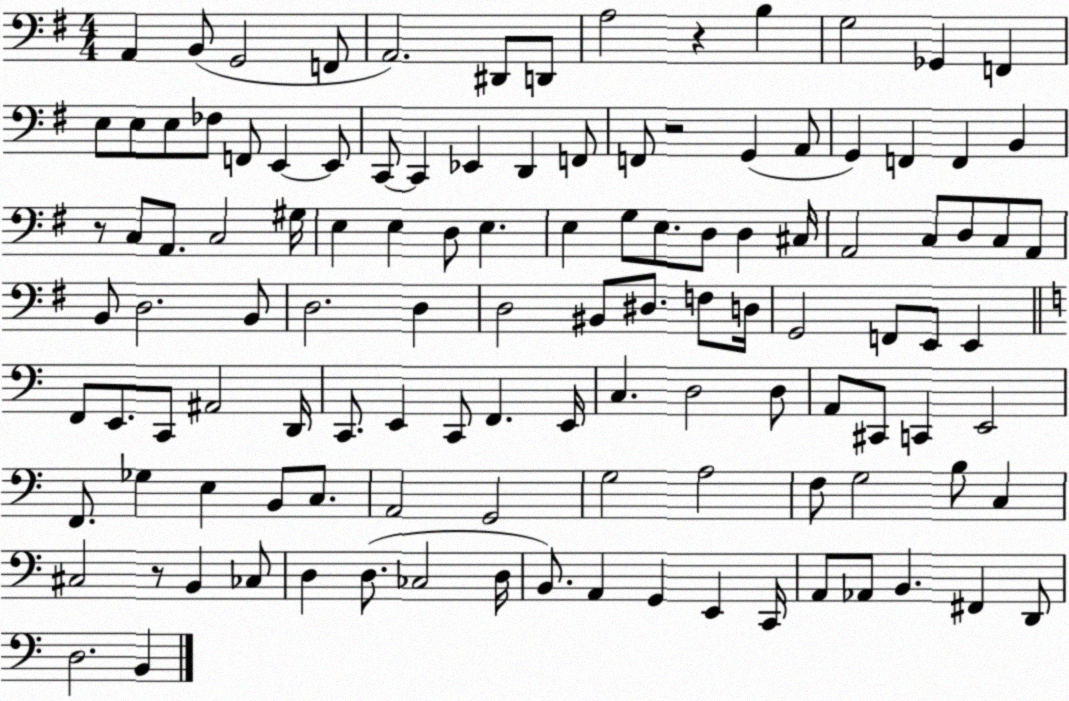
X:1
T:
M:4/4
L:1/8
K:G clef=bass
A,,2 (B,, G,,4 =F,, | A,,6) ^D,, =D,, | A,4 z2 B,2 | G,4 _G,,2 =F,,2 |
E, E, E, _F, =F,, E,,2- E,, | C,,- C,,2 _E,,2 D,,2 =F,, | =F,, z4 (G,,2 A,, | G,,2) =F,,2 =F,,2 B,,2 |
z C, A,,3/2 C,4 ^G,/2 | E,2 E,2 D, E,3 | E,2 G, E,3/2 D, D,2 ^C,/2 | A,,4 C, D, C, A,, |
B,, D,6 B,, | D,6 D,2 | D,4 ^B,, ^D,3/2 =F, =D,/2 | G,,4 =F,, E,, E,,2 ||
K:Am clef=bass
F,, E,,3/2 C,, ^A,,4 D,,/2 | C,,3/2 E,,2 C,, F,,3 E,,/2 | C,3 D,4 D, | A,, ^C,, =C,,2 E,,4 |
F,,3/2 _G,2 E,2 B,, C,3/2 | A,,4 G,,4 | G,4 A,4 | F, G,4 B, C,2 |
^C,4 z B,,2 _C, | D,2 (D,3/2 _C,4 D,/2 | B,,3/2) A,,2 G,,2 E,,2 C,,/2 | A,, _A,, B,,3 ^F,,2 D,, |
D,6 B,,2 |]